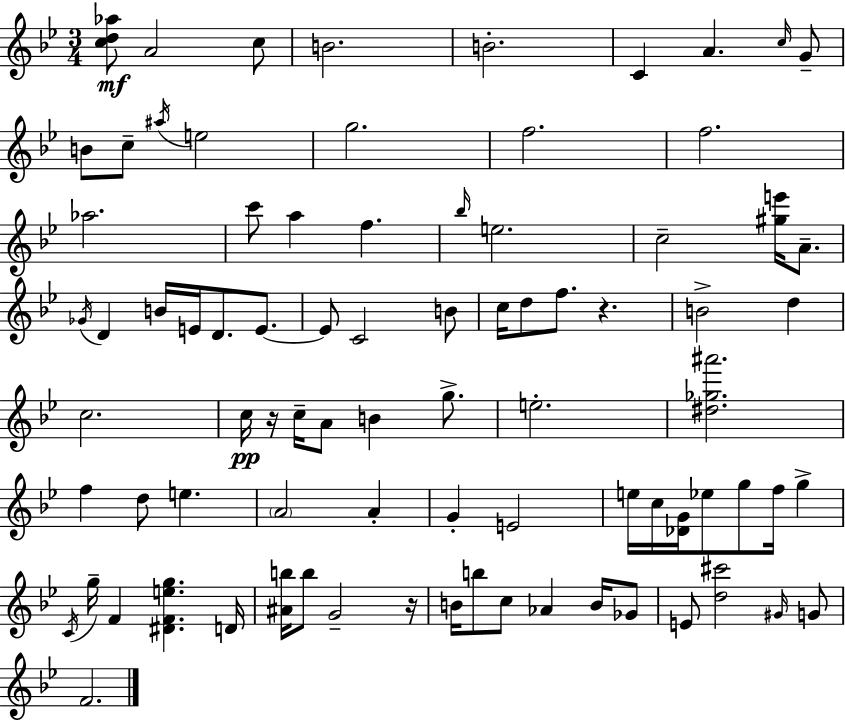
{
  \clef treble
  \numericTimeSignature
  \time 3/4
  \key bes \major
  <c'' d'' aes''>8\mf a'2 c''8 | b'2. | b'2.-. | c'4 a'4. \grace { c''16 } g'8-- | \break b'8 c''8-- \acciaccatura { ais''16 } e''2 | g''2. | f''2. | f''2. | \break aes''2. | c'''8 a''4 f''4. | \grace { bes''16 } e''2. | c''2-- <gis'' e'''>16 a'8.-- | \break \acciaccatura { ges'16 } d'4 b'16 e'16 d'8. e'8.~ | e'8 c'2 b'8 | c''16 d''8 f''8. r4. | b'2-> d''4 | \break c''2. | c''16\pp r16 c''16-- a'8 b'4 g''8.-> | e''2.-. | <dis'' ges'' ais'''>2. | \break f''4 d''8 e''4. | \parenthesize a'2 a'4-. | g'4-. e'2 | e''16 c''16 <des' g'>16 ees''8 g''8 f''16 g''4-> | \break \acciaccatura { c'16 } g''16-- f'4 <dis' f' e'' g''>4. d'16 | <ais' b''>16 b''8 g'2-- r16 | b'16 b''8 c''8 aes'4 b'16 ges'8 | e'8 <d'' cis'''>2 \grace { gis'16 } g'8 | \break f'2. | \bar "|."
}